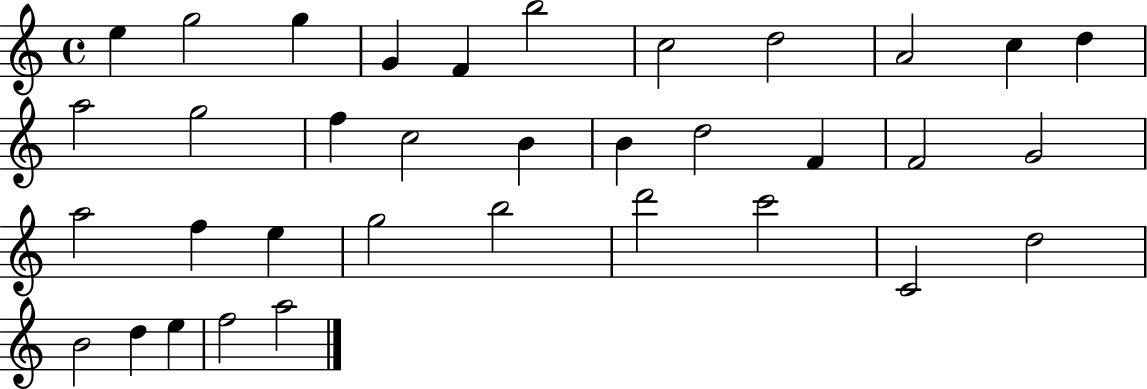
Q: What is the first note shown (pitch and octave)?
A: E5